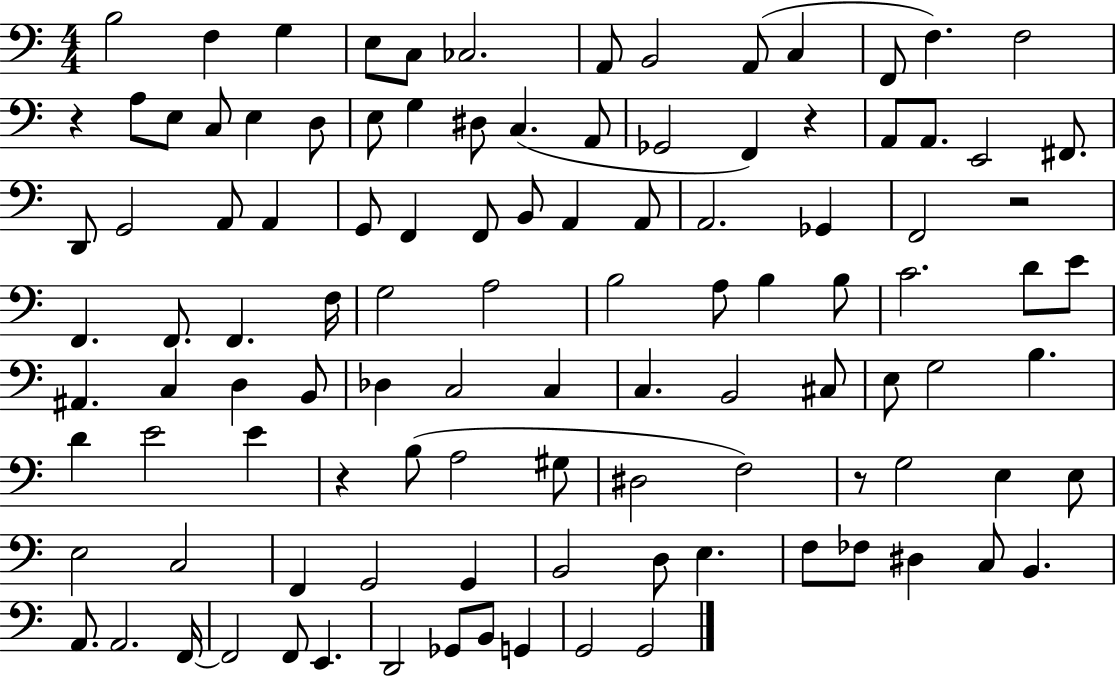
B3/h F3/q G3/q E3/e C3/e Cb3/h. A2/e B2/h A2/e C3/q F2/e F3/q. F3/h R/q A3/e E3/e C3/e E3/q D3/e E3/e G3/q D#3/e C3/q. A2/e Gb2/h F2/q R/q A2/e A2/e. E2/h F#2/e. D2/e G2/h A2/e A2/q G2/e F2/q F2/e B2/e A2/q A2/e A2/h. Gb2/q F2/h R/h F2/q. F2/e. F2/q. F3/s G3/h A3/h B3/h A3/e B3/q B3/e C4/h. D4/e E4/e A#2/q. C3/q D3/q B2/e Db3/q C3/h C3/q C3/q. B2/h C#3/e E3/e G3/h B3/q. D4/q E4/h E4/q R/q B3/e A3/h G#3/e D#3/h F3/h R/e G3/h E3/q E3/e E3/h C3/h F2/q G2/h G2/q B2/h D3/e E3/q. F3/e Fb3/e D#3/q C3/e B2/q. A2/e. A2/h. F2/s F2/h F2/e E2/q. D2/h Gb2/e B2/e G2/q G2/h G2/h